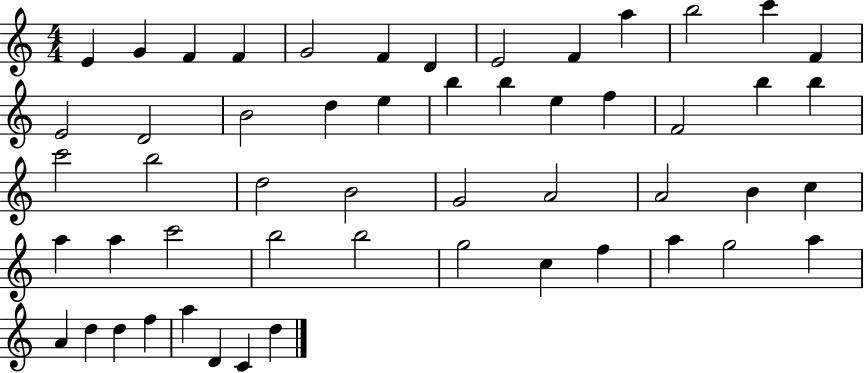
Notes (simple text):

E4/q G4/q F4/q F4/q G4/h F4/q D4/q E4/h F4/q A5/q B5/h C6/q F4/q E4/h D4/h B4/h D5/q E5/q B5/q B5/q E5/q F5/q F4/h B5/q B5/q C6/h B5/h D5/h B4/h G4/h A4/h A4/h B4/q C5/q A5/q A5/q C6/h B5/h B5/h G5/h C5/q F5/q A5/q G5/h A5/q A4/q D5/q D5/q F5/q A5/q D4/q C4/q D5/q